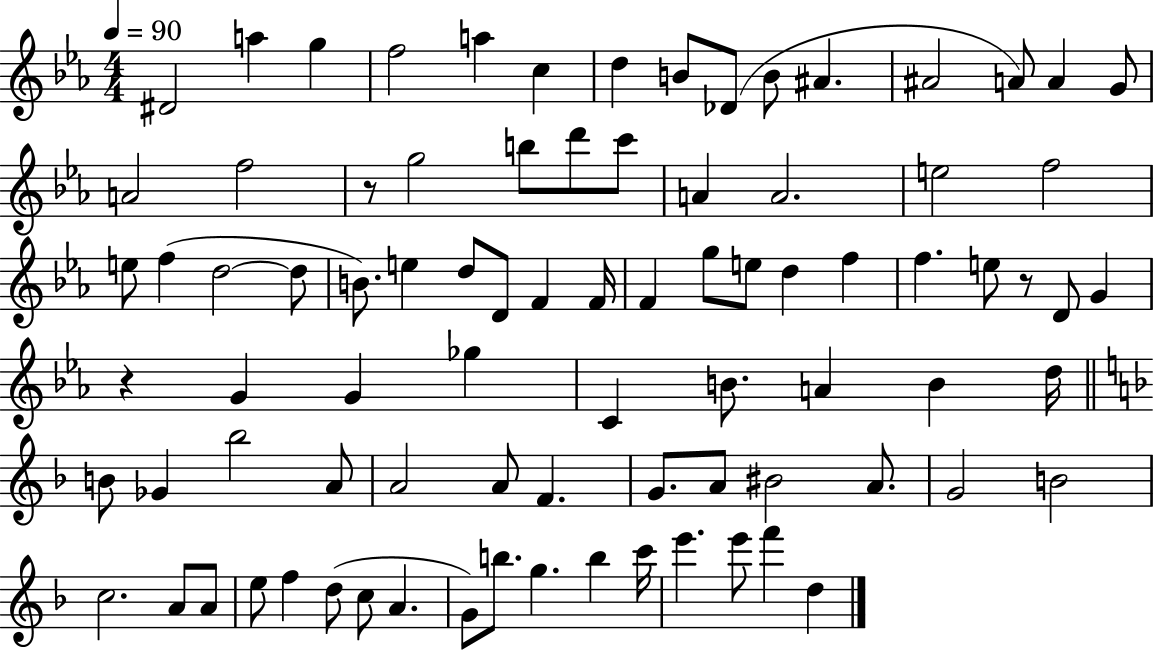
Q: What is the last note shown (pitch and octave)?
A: D5